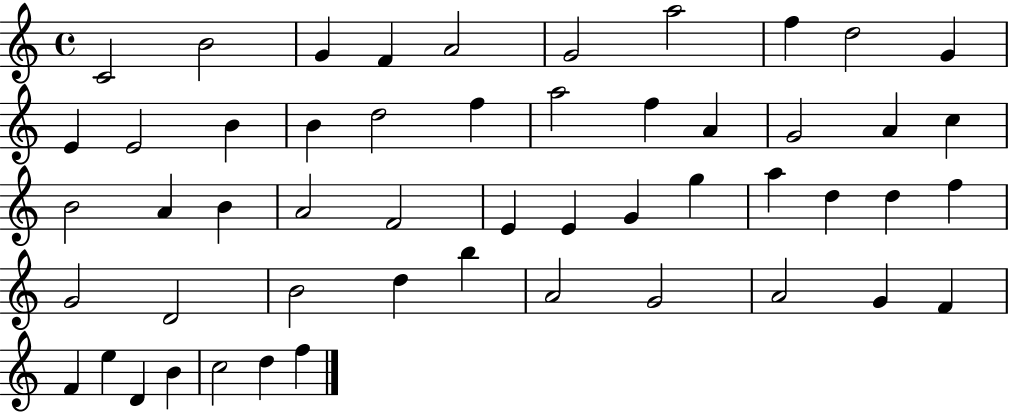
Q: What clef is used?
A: treble